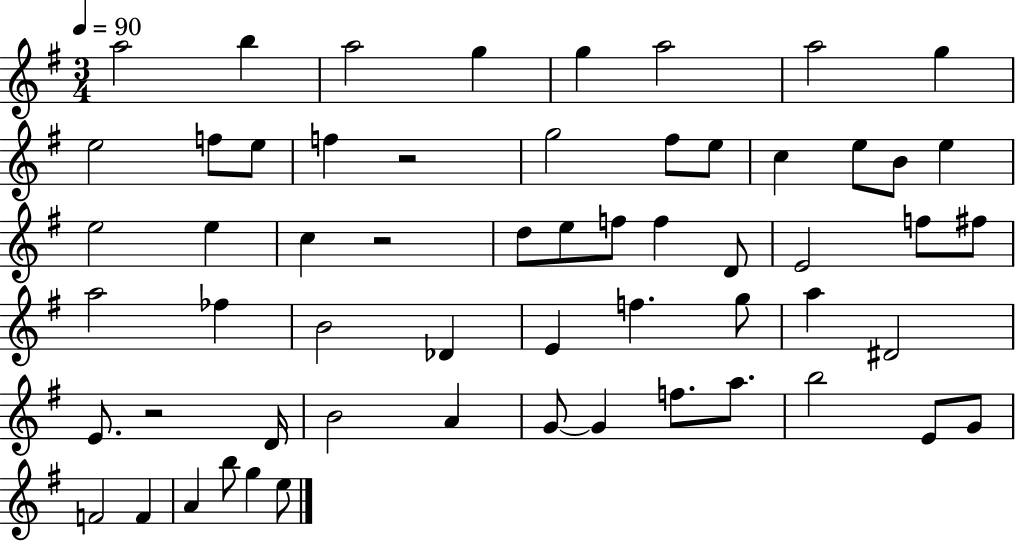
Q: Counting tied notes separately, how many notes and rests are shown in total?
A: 59